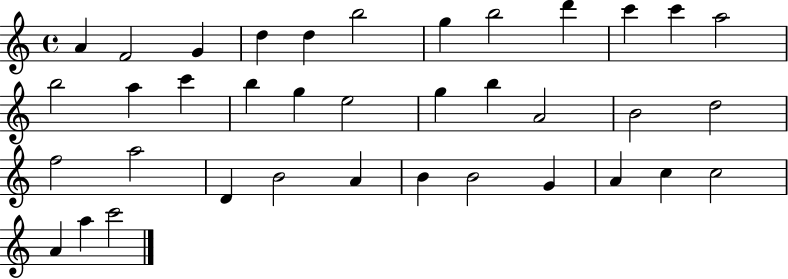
A4/q F4/h G4/q D5/q D5/q B5/h G5/q B5/h D6/q C6/q C6/q A5/h B5/h A5/q C6/q B5/q G5/q E5/h G5/q B5/q A4/h B4/h D5/h F5/h A5/h D4/q B4/h A4/q B4/q B4/h G4/q A4/q C5/q C5/h A4/q A5/q C6/h